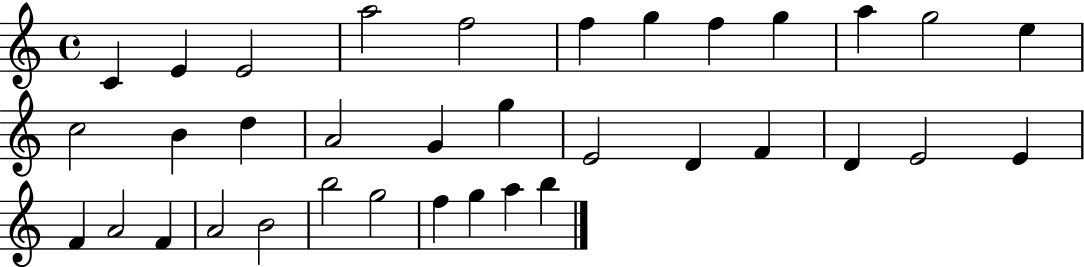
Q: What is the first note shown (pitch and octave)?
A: C4